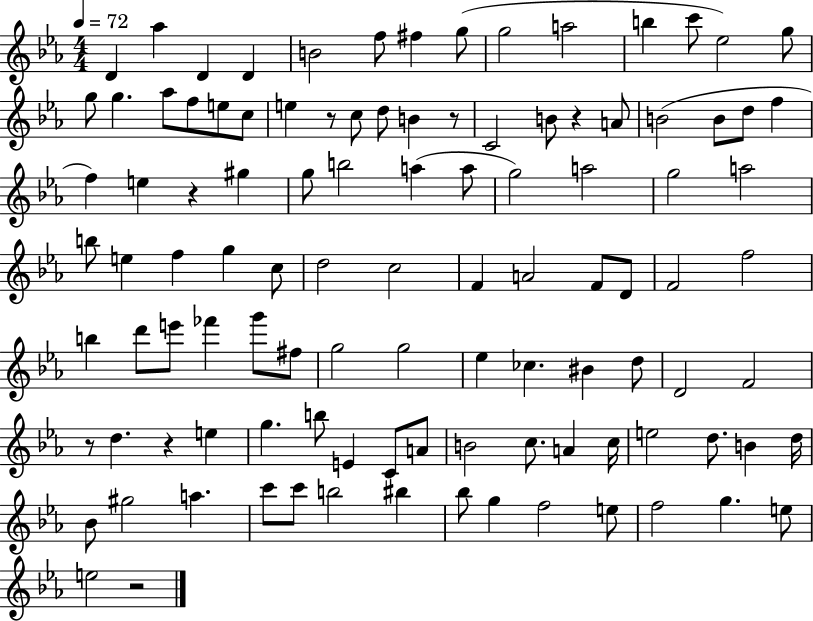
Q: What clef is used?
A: treble